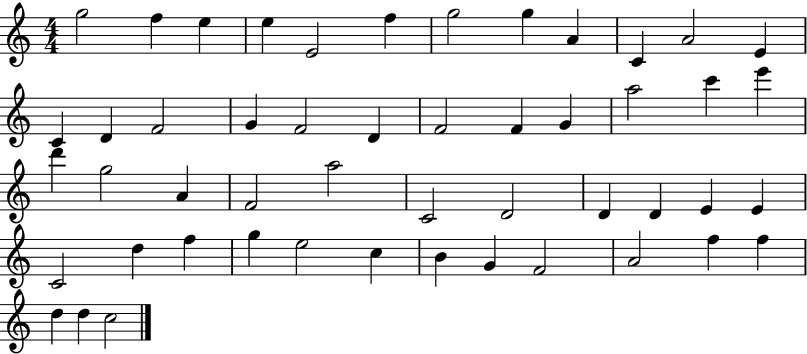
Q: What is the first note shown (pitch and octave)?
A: G5